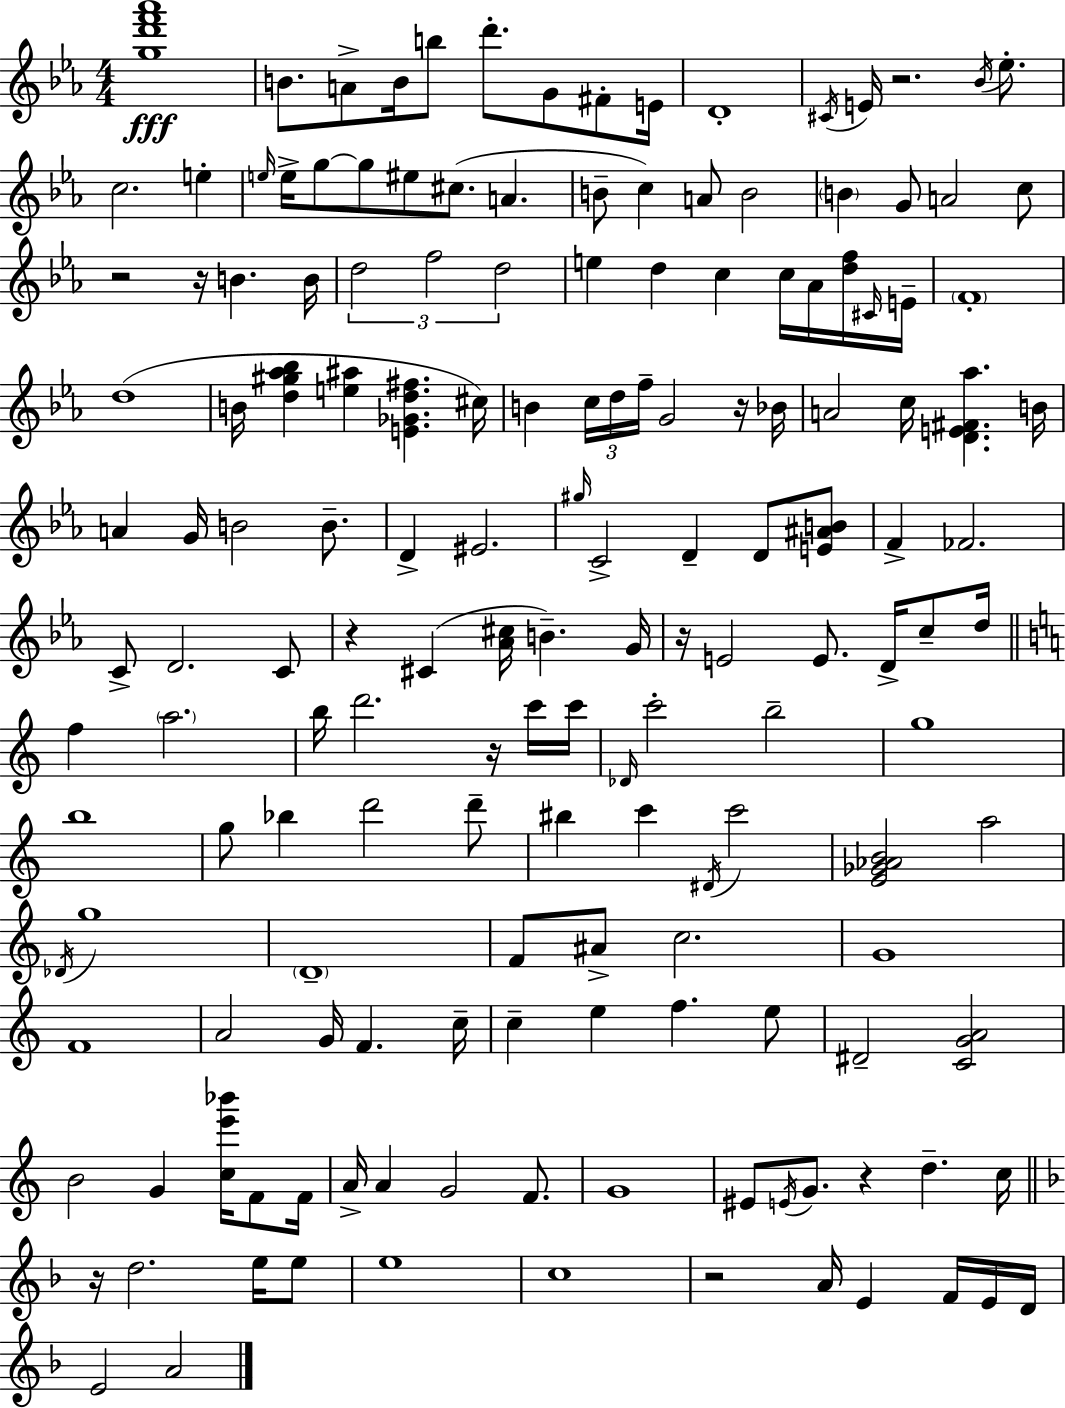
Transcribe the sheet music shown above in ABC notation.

X:1
T:
M:4/4
L:1/8
K:Eb
!fff![gd'f'a']8 | =B3/2 !accent!=A =B/2 =b .d'3/2 G .^F =E/2 | .D8 | {/^C/2} =E/2 z6 {/B/2} ._e3/2 |
c6 .=e2 | {=e/2} !accent!=e/2 g- g ^e (^c3/2 =A3 | !tenuto!=B c2) =A =B4 | =B2 G =A4 c |
z4 z/2 =B3 =B/2 | (3d4 f4 d4 | =e2 d2 c2 c/2 A/2 [df]/2 {^C/2} !tenuto!=E/2 | .F8 |
(d8 | =B/2 [d^ga_b]2 [=e^a]2 [=E_Gd^f]3 ^c/2) | =B2 (3c/2 d/2 !tenuto!f/2 G4 z/2 _B/2 | =A4 c/2 [D=E^F_a]3 =B/2 |
=A2 G/2 =B4 !tenuto!=B3/2 | !accent!D2 ^E6 | {^g/2} !accent!C4 !tenuto!D2 D [=E^A=B] | !accent!F2 _F6 |
!accent!C D6 C | z2 (^C2 [A^c]/2 !tenuto!=B3) G/2 | z/2 =E4 =E3/2 !accent!D/2 !tenuto!c d/2 ||
K:Am
f2 a6 | b/2 d'6 z/2 c'/2 c'/2 | {_D/2} .c'4 !tenuto!b4 | g8 |
b8 | g _b2 d'4 !tenuto!d' | ^b2 c'2 {/^D/2} c'4 | [E_G_AB]4 =a4 |
{/_D/2} g8 | !tenuto!D8 | F !accent!^A c6 | G8 |
F8 | A4 G/2 F3 !tenuto!c/2 | !tenuto!c2 e2 f3 e | !tenuto!^D4 [CGA]4 |
B4 G2 [ce'_b']/2 F F/2 | !accent!A/2 A2 G4 F3/2 | G8 | ^E {/=E/2} G3/2 z2 !tenuto!d3 c/2 ||
K:F
z/2 d6 e/2 e | e8 | c8 | z4 A/2 E2 F/2 E/2 D/2 |
E4 A4 |]